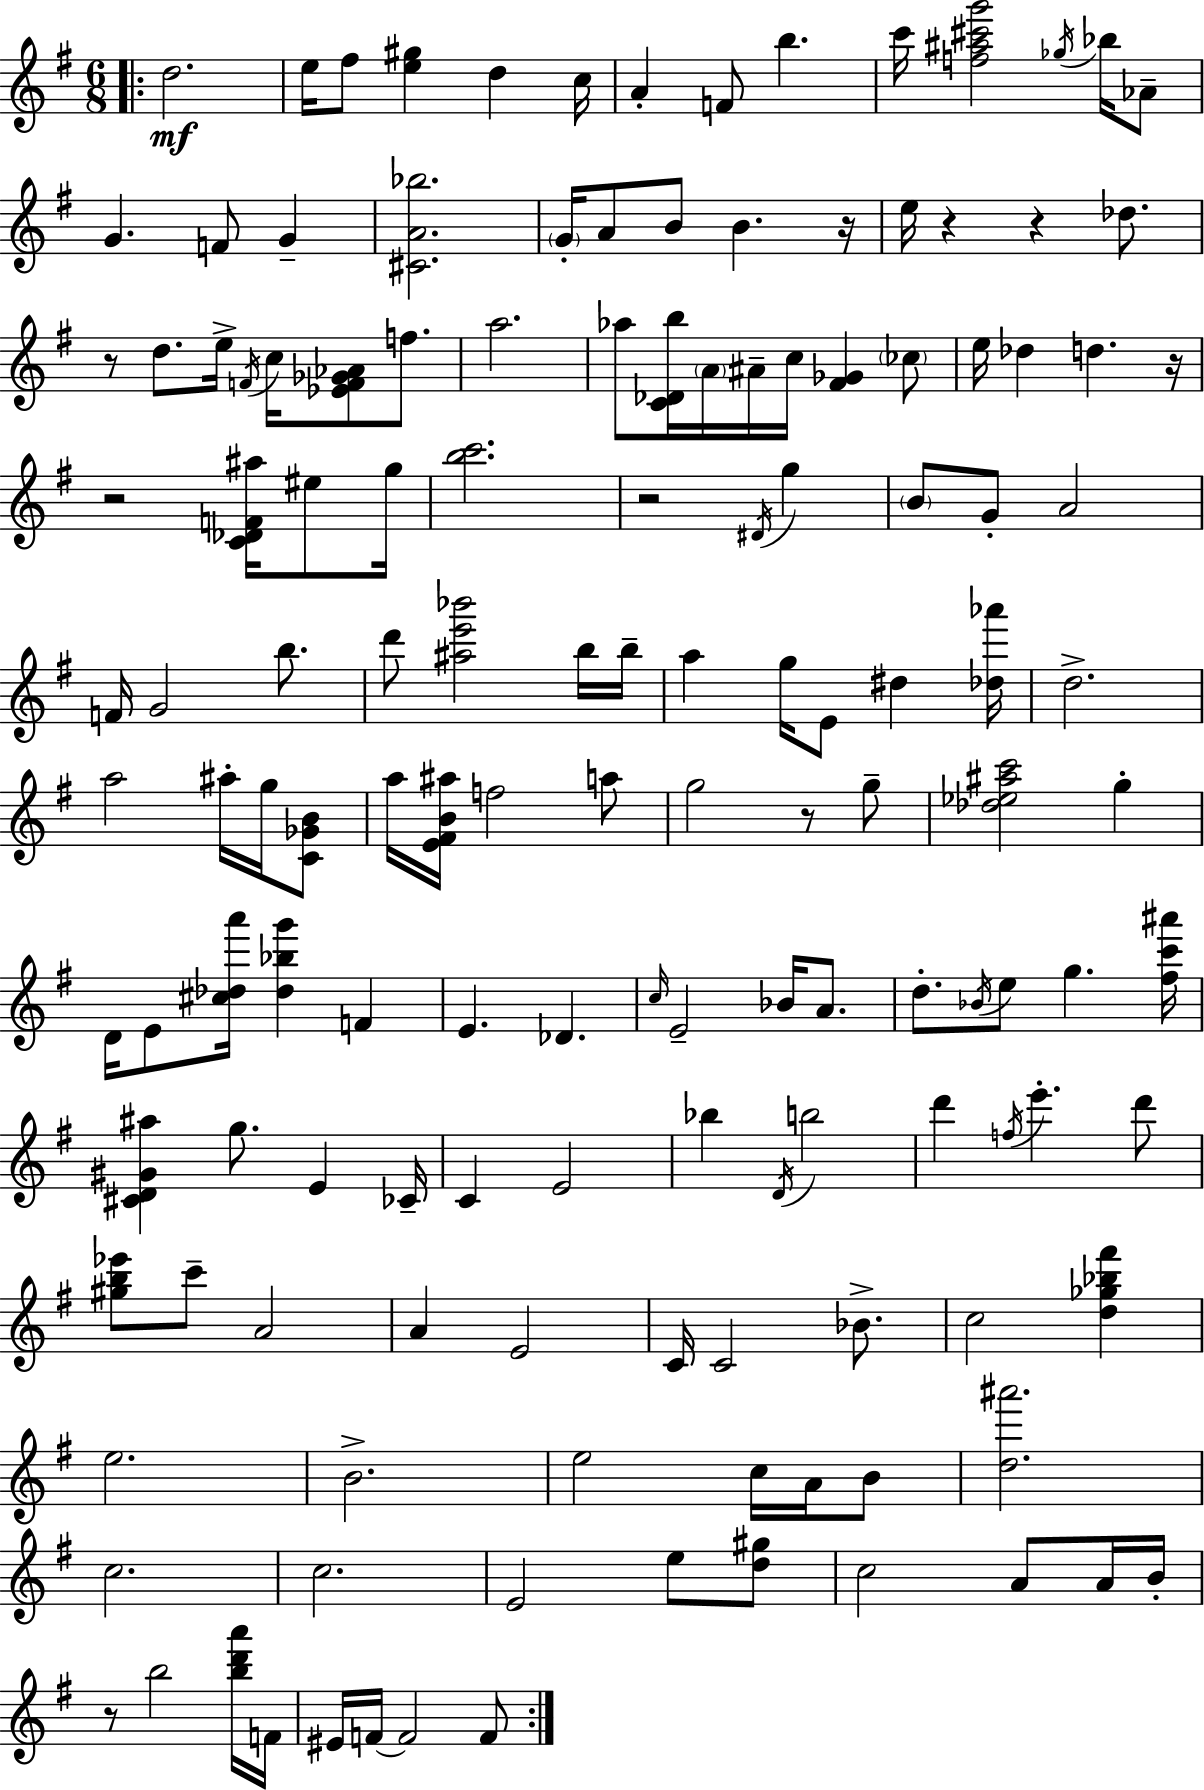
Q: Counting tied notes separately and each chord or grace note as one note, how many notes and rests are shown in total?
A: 146